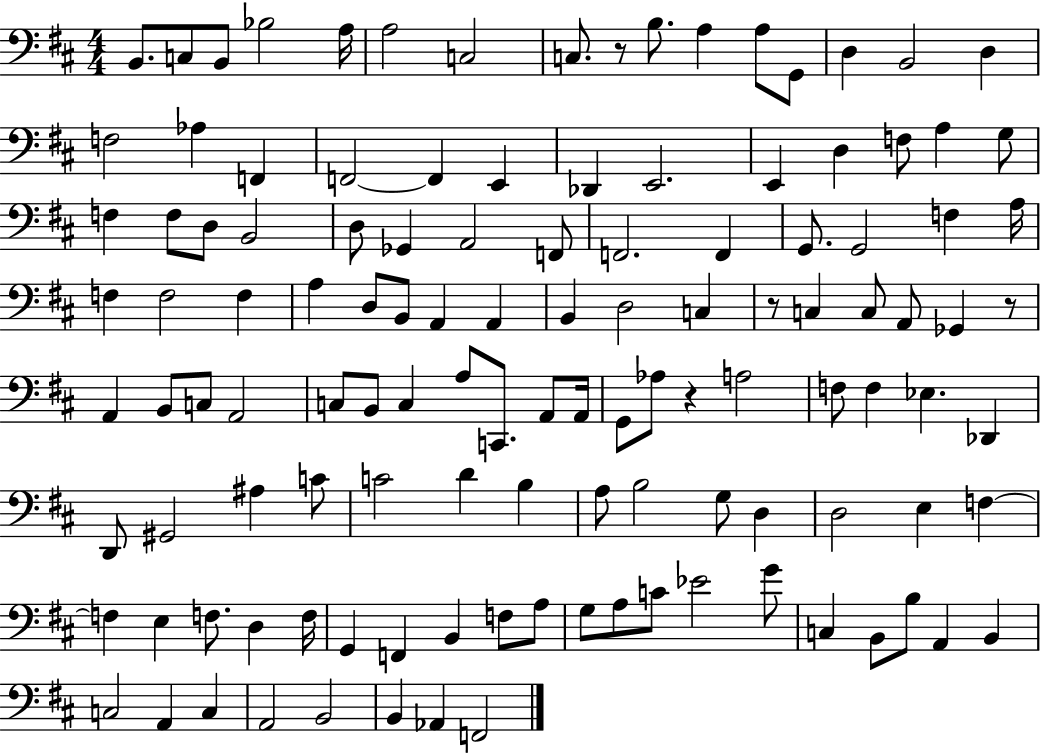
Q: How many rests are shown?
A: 4